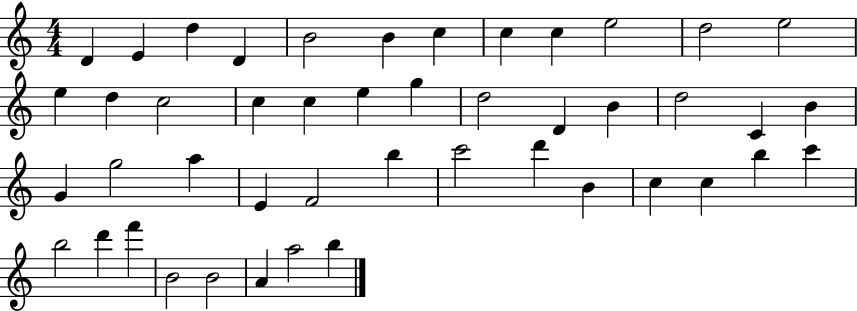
{
  \clef treble
  \numericTimeSignature
  \time 4/4
  \key c \major
  d'4 e'4 d''4 d'4 | b'2 b'4 c''4 | c''4 c''4 e''2 | d''2 e''2 | \break e''4 d''4 c''2 | c''4 c''4 e''4 g''4 | d''2 d'4 b'4 | d''2 c'4 b'4 | \break g'4 g''2 a''4 | e'4 f'2 b''4 | c'''2 d'''4 b'4 | c''4 c''4 b''4 c'''4 | \break b''2 d'''4 f'''4 | b'2 b'2 | a'4 a''2 b''4 | \bar "|."
}